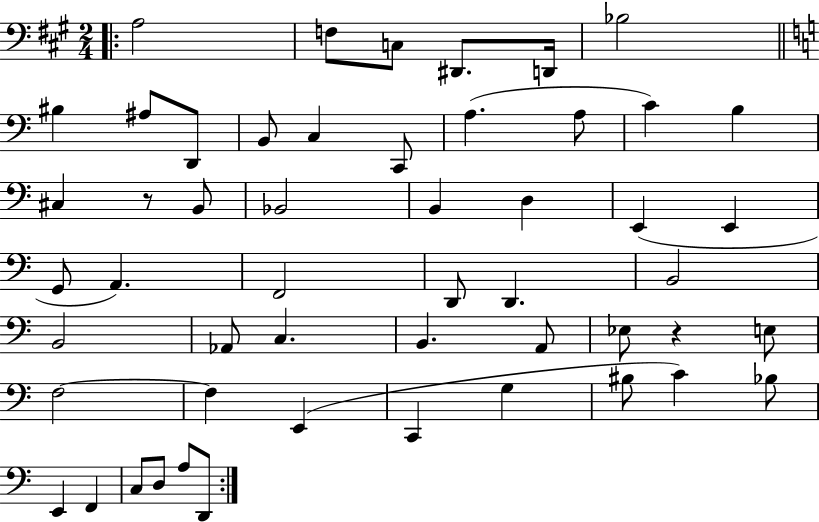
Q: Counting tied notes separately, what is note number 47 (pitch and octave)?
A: C3